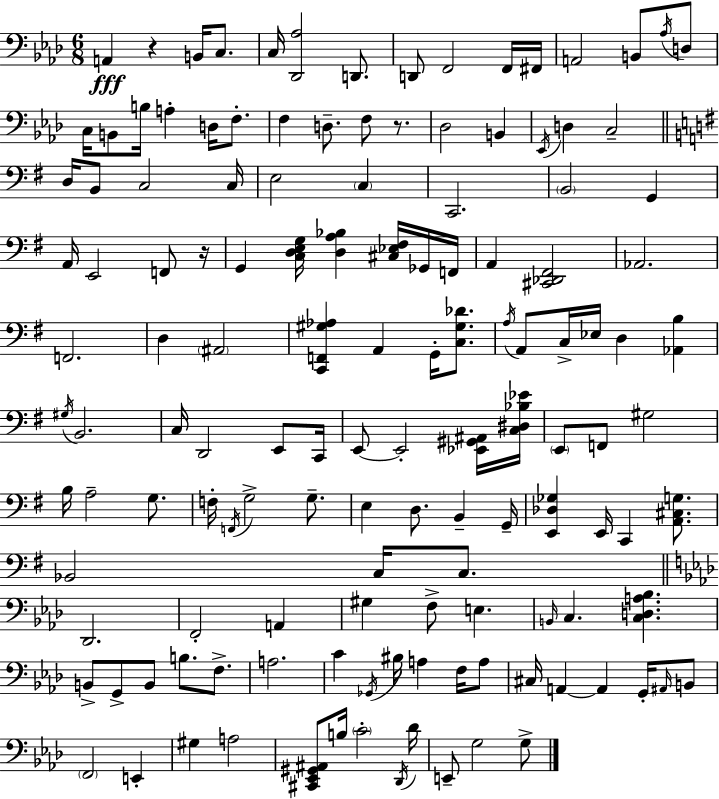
A2/q R/q B2/s C3/e. C3/s [Db2,Ab3]/h D2/e. D2/e F2/h F2/s F#2/s A2/h B2/e {Ab3/s} D3/e C3/s B2/e B3/s A3/q D3/s F3/e. F3/q D3/e. F3/e R/e. Db3/h B2/q {Eb2/s} D3/q C3/h D3/s B2/e C3/h C3/s E3/h C3/q C2/h. B2/h G2/q A2/s E2/h F2/e R/s G2/q [C3,D3,E3,G3]/s [D3,A3,Bb3]/q [C#3,Eb3,F#3]/s Gb2/s F2/s A2/q [C#2,Db2,F#2]/h Ab2/h. F2/h. D3/q A#2/h [C2,F2,G#3,Ab3]/q A2/q G2/s [C3,G#3,Db4]/e. {A3/s} A2/e C3/s Eb3/s D3/q [Ab2,B3]/q {G#3/s} B2/h. C3/s D2/h E2/e C2/s E2/e E2/h [Eb2,G#2,A#2]/s [C3,D#3,Bb3,Eb4]/s E2/e F2/e G#3/h B3/s A3/h G3/e. F3/s {F2/s} G3/h G3/e. E3/q D3/e. B2/q G2/s [E2,Db3,Gb3]/q E2/s C2/q [A2,C#3,G3]/e. Bb2/h C3/s C3/e. Db2/h. F2/h A2/q G#3/q F3/e E3/q. {B2/s} C3/q. [C3,D3,A3,Bb3]/q. B2/e G2/e B2/e B3/e. F3/e. A3/h. C4/q {Gb2/s} B#3/s A3/q F3/s A3/e C#3/s A2/q A2/q G2/s {A#2/s} B2/e F2/h E2/q G#3/q A3/h [C#2,Eb2,G#2,A#2]/e B3/s C4/h {Db2/s} Db4/s E2/e G3/h G3/e